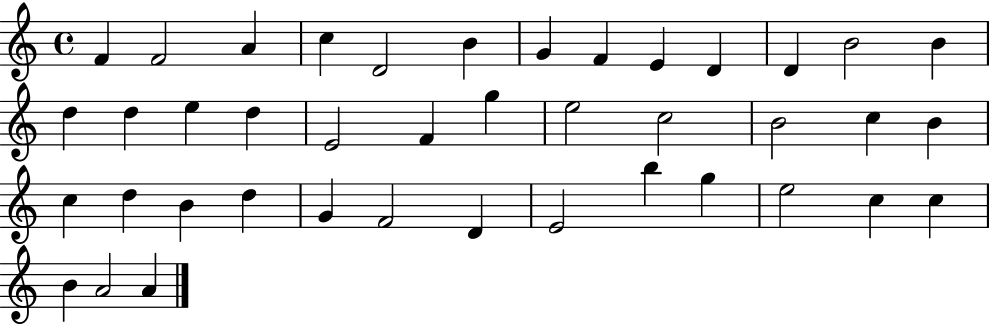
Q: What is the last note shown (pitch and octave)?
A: A4